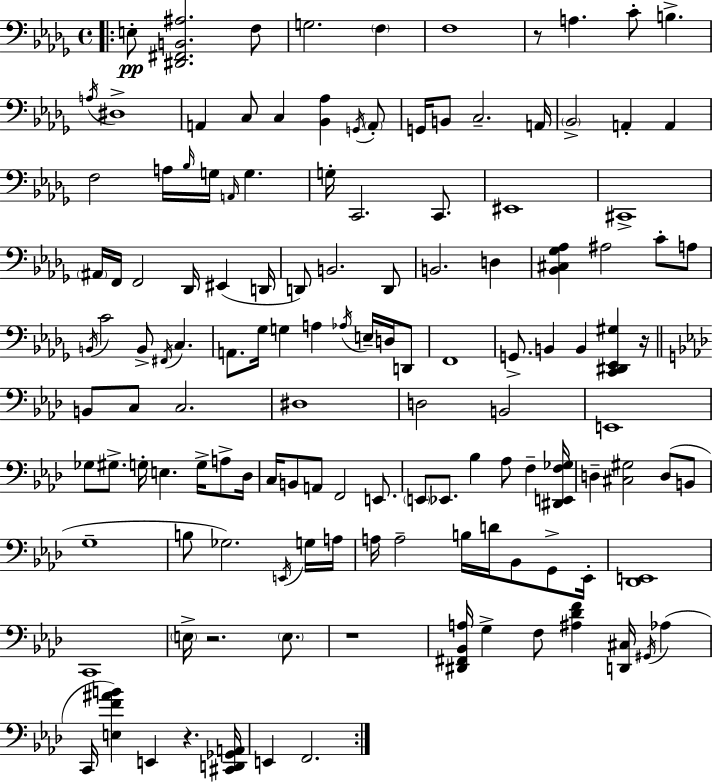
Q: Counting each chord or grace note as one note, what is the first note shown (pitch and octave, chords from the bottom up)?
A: E3